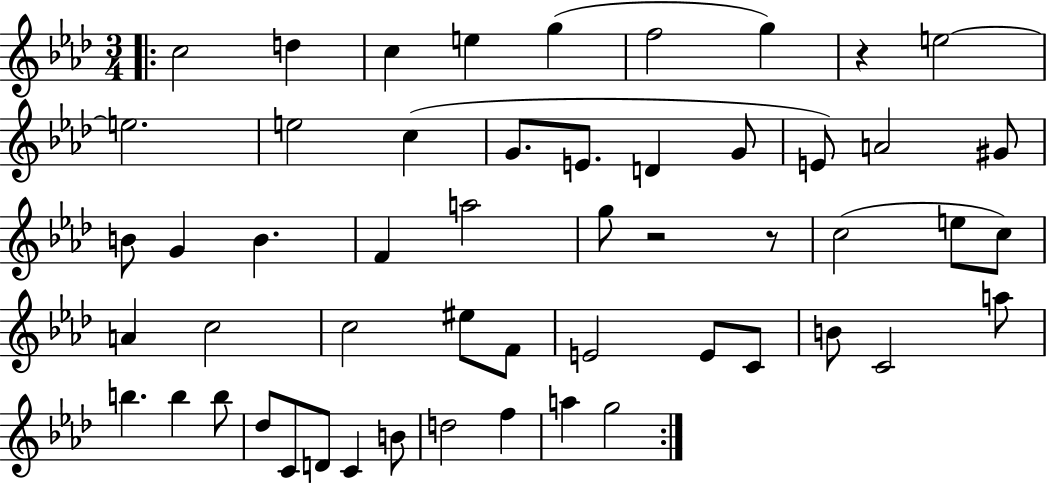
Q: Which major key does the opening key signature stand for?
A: Ab major